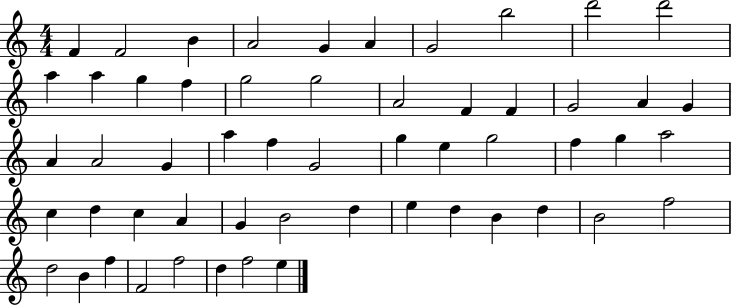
F4/q F4/h B4/q A4/h G4/q A4/q G4/h B5/h D6/h D6/h A5/q A5/q G5/q F5/q G5/h G5/h A4/h F4/q F4/q G4/h A4/q G4/q A4/q A4/h G4/q A5/q F5/q G4/h G5/q E5/q G5/h F5/q G5/q A5/h C5/q D5/q C5/q A4/q G4/q B4/h D5/q E5/q D5/q B4/q D5/q B4/h F5/h D5/h B4/q F5/q F4/h F5/h D5/q F5/h E5/q